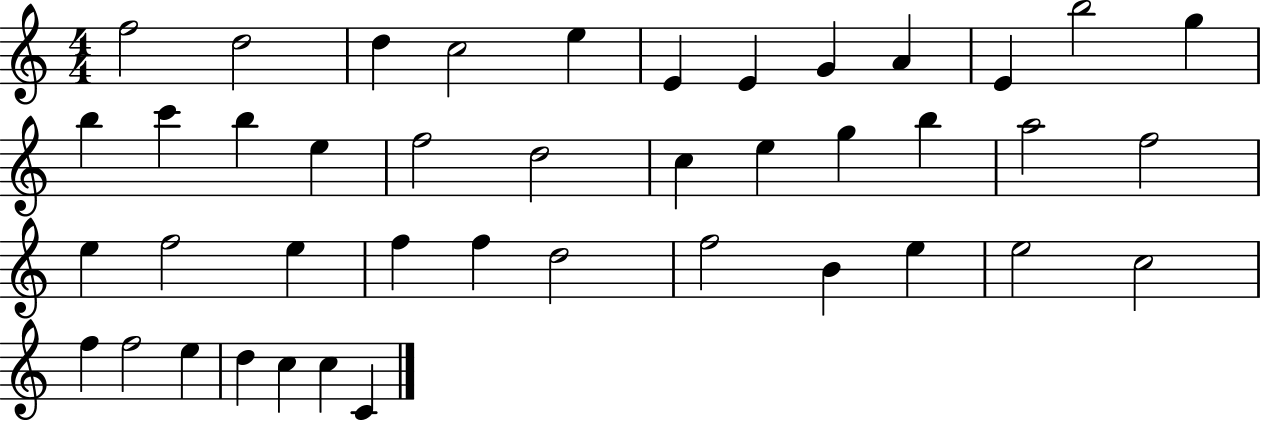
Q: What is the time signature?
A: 4/4